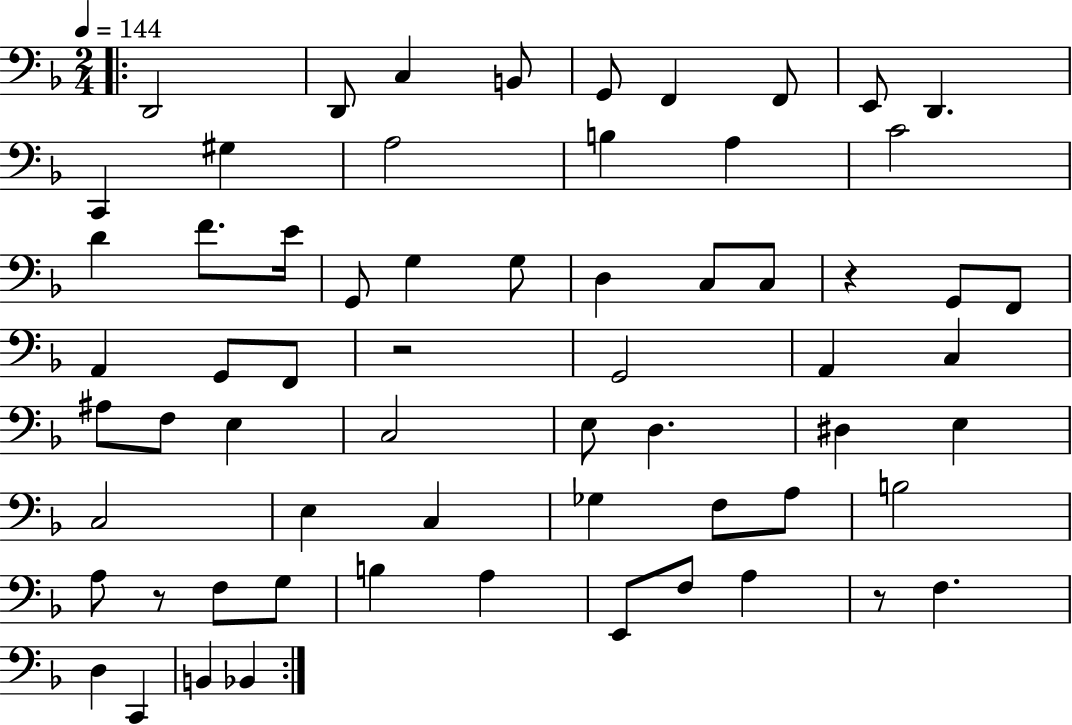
{
  \clef bass
  \numericTimeSignature
  \time 2/4
  \key f \major
  \tempo 4 = 144
  \repeat volta 2 { \bar ".|:" d,2 | d,8 c4 b,8 | g,8 f,4 f,8 | e,8 d,4. | \break c,4 gis4 | a2 | b4 a4 | c'2 | \break d'4 f'8. e'16 | g,8 g4 g8 | d4 c8 c8 | r4 g,8 f,8 | \break a,4 g,8 f,8 | r2 | g,2 | a,4 c4 | \break ais8 f8 e4 | c2 | e8 d4. | dis4 e4 | \break c2 | e4 c4 | ges4 f8 a8 | b2 | \break a8 r8 f8 g8 | b4 a4 | e,8 f8 a4 | r8 f4. | \break d4 c,4 | b,4 bes,4 | }
}